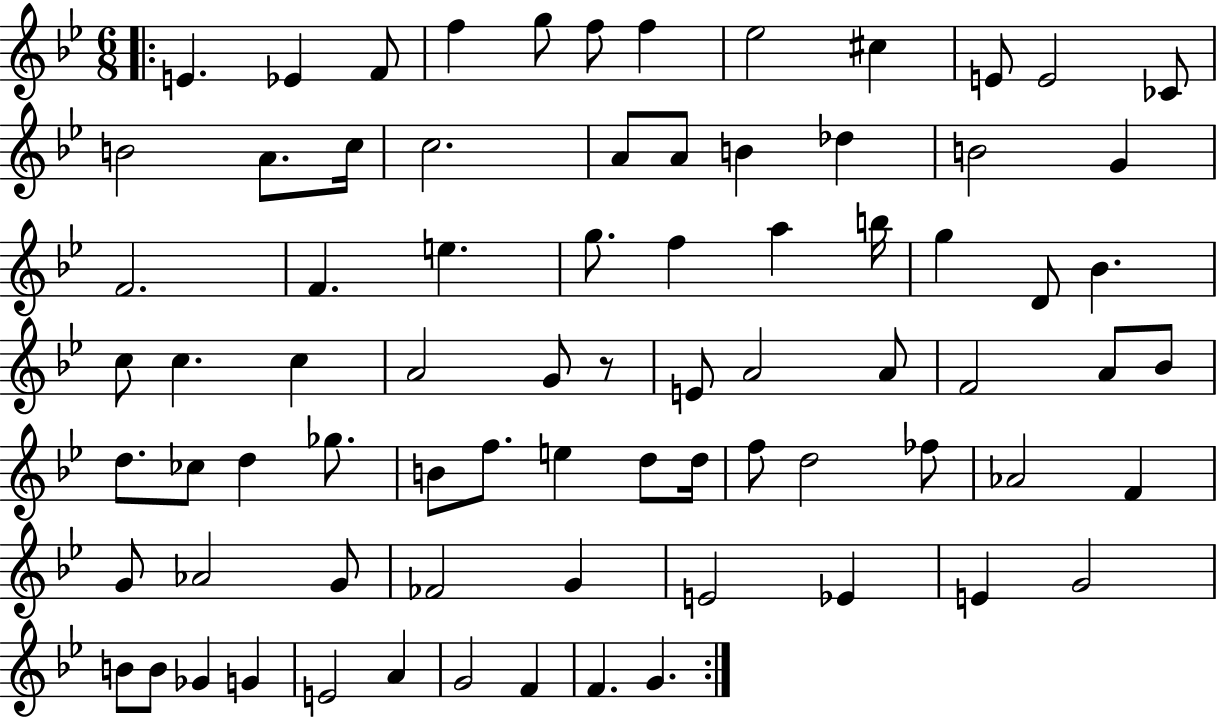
E4/q. Eb4/q F4/e F5/q G5/e F5/e F5/q Eb5/h C#5/q E4/e E4/h Cb4/e B4/h A4/e. C5/s C5/h. A4/e A4/e B4/q Db5/q B4/h G4/q F4/h. F4/q. E5/q. G5/e. F5/q A5/q B5/s G5/q D4/e Bb4/q. C5/e C5/q. C5/q A4/h G4/e R/e E4/e A4/h A4/e F4/h A4/e Bb4/e D5/e. Cb5/e D5/q Gb5/e. B4/e F5/e. E5/q D5/e D5/s F5/e D5/h Fb5/e Ab4/h F4/q G4/e Ab4/h G4/e Fb4/h G4/q E4/h Eb4/q E4/q G4/h B4/e B4/e Gb4/q G4/q E4/h A4/q G4/h F4/q F4/q. G4/q.